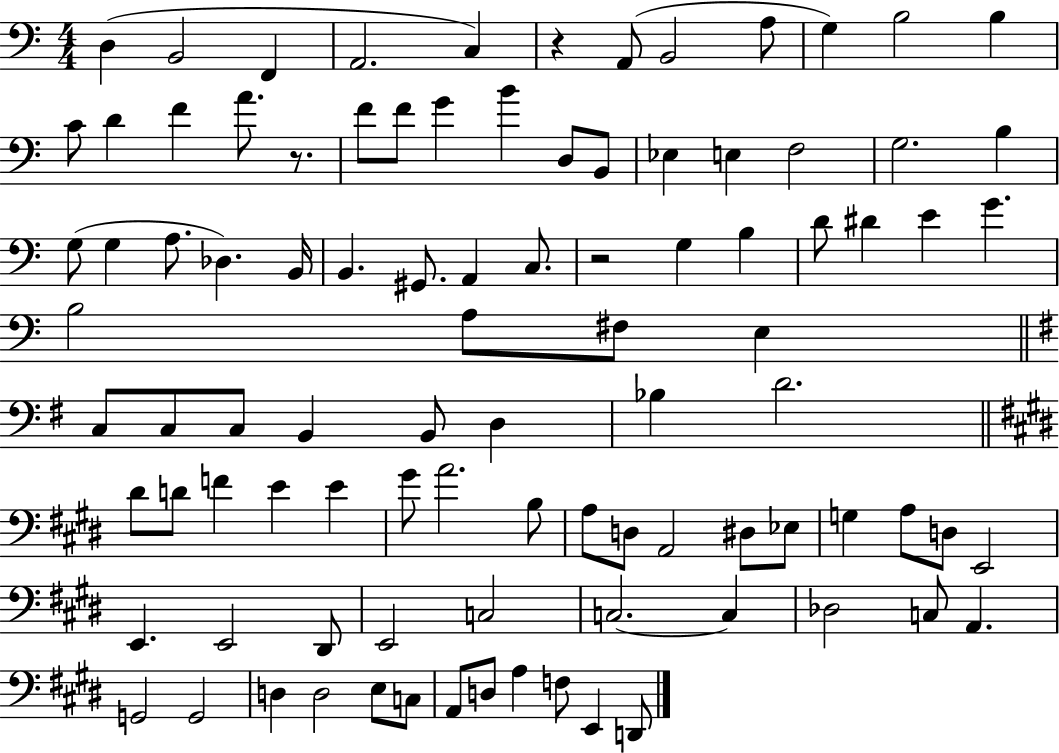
D3/q B2/h F2/q A2/h. C3/q R/q A2/e B2/h A3/e G3/q B3/h B3/q C4/e D4/q F4/q A4/e. R/e. F4/e F4/e G4/q B4/q D3/e B2/e Eb3/q E3/q F3/h G3/h. B3/q G3/e G3/q A3/e. Db3/q. B2/s B2/q. G#2/e. A2/q C3/e. R/h G3/q B3/q D4/e D#4/q E4/q G4/q. B3/h A3/e F#3/e E3/q C3/e C3/e C3/e B2/q B2/e D3/q Bb3/q D4/h. D#4/e D4/e F4/q E4/q E4/q G#4/e A4/h. B3/e A3/e D3/e A2/h D#3/e Eb3/e G3/q A3/e D3/e E2/h E2/q. E2/h D#2/e E2/h C3/h C3/h. C3/q Db3/h C3/e A2/q. G2/h G2/h D3/q D3/h E3/e C3/e A2/e D3/e A3/q F3/e E2/q D2/e